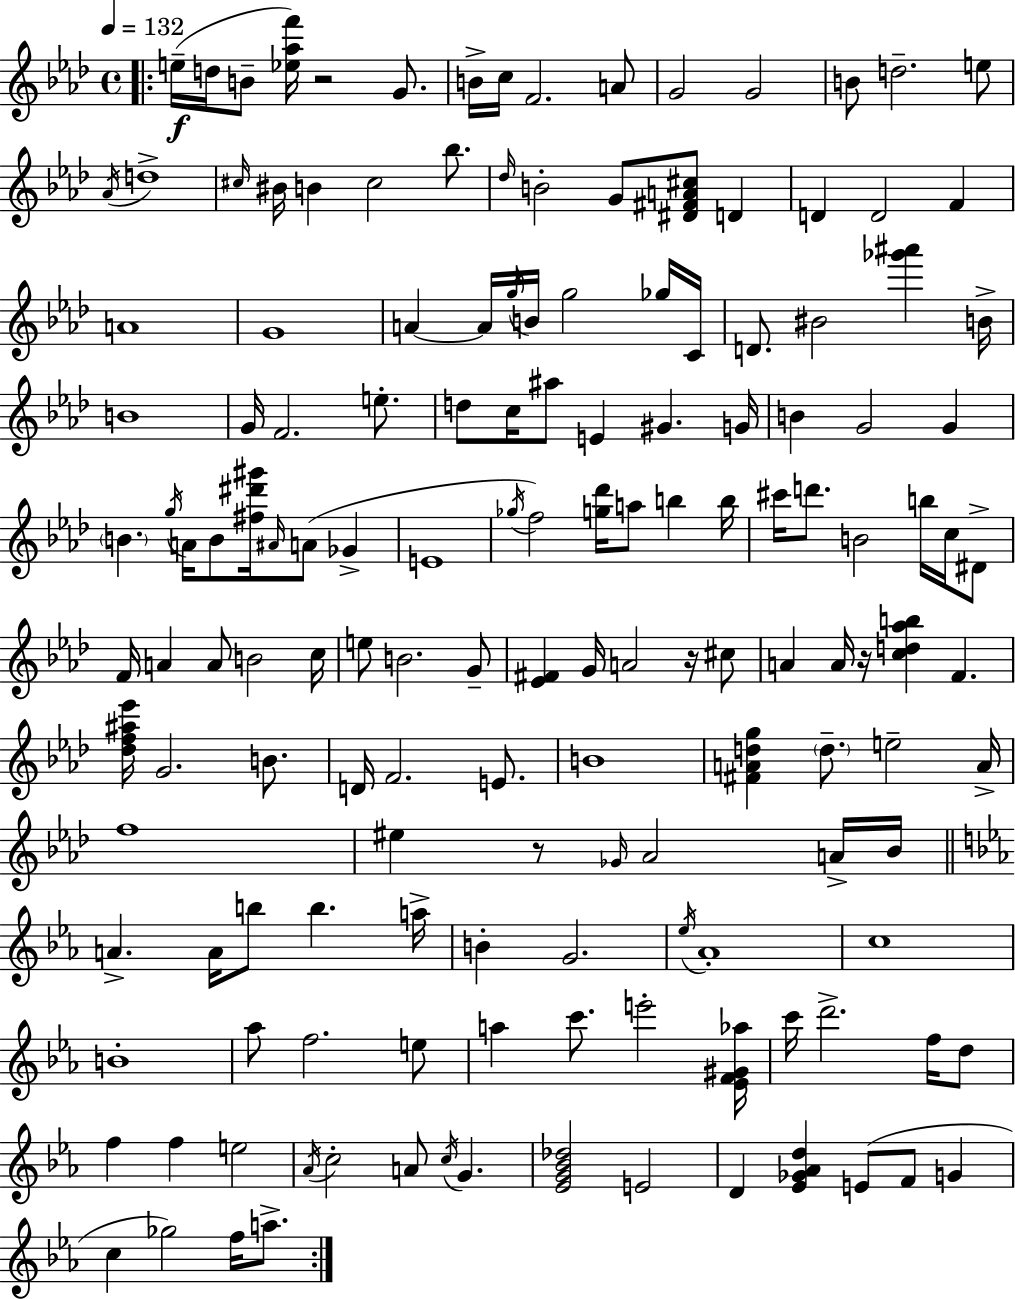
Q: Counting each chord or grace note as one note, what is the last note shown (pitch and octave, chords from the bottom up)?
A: A5